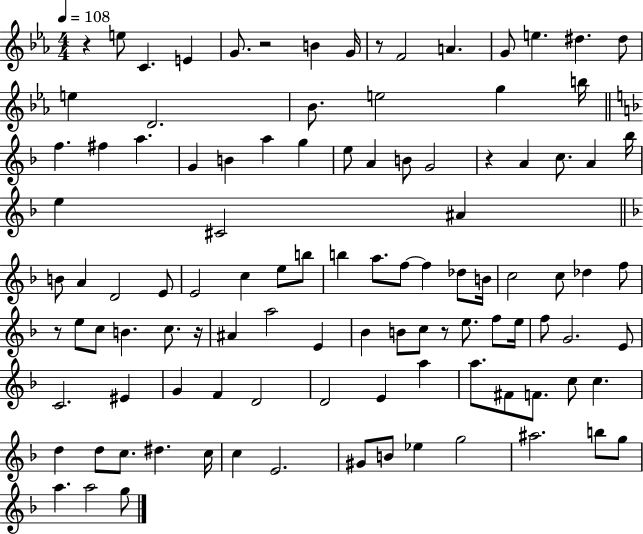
{
  \clef treble
  \numericTimeSignature
  \time 4/4
  \key ees \major
  \tempo 4 = 108
  r4 e''8 c'4. e'4 | g'8. r2 b'4 g'16 | r8 f'2 a'4. | g'8 e''4. dis''4. dis''8 | \break e''4 d'2. | bes'8. e''2 g''4 b''16 | \bar "||" \break \key f \major f''4. fis''4 a''4. | g'4 b'4 a''4 g''4 | e''8 a'4 b'8 g'2 | r4 a'4 c''8. a'4 bes''16 | \break e''4 cis'2 ais'4 | \bar "||" \break \key f \major b'8 a'4 d'2 e'8 | e'2 c''4 e''8 b''8 | b''4 a''8. f''8~ f''4 des''8 b'16 | c''2 c''8 des''4 f''8 | \break r8 e''8 c''8 b'4. c''8. r16 | ais'4 a''2 e'4 | bes'4 b'8 c''8 r8 e''8. f''8 e''16 | f''8 g'2. e'8 | \break c'2. eis'4 | g'4 f'4 d'2 | d'2 e'4 a''4 | a''8. fis'8 f'8. c''8 c''4. | \break d''4 d''8 c''8. dis''4. c''16 | c''4 e'2. | gis'8 b'8 ees''4 g''2 | ais''2. b''8 g''8 | \break a''4. a''2 g''8 | \bar "|."
}